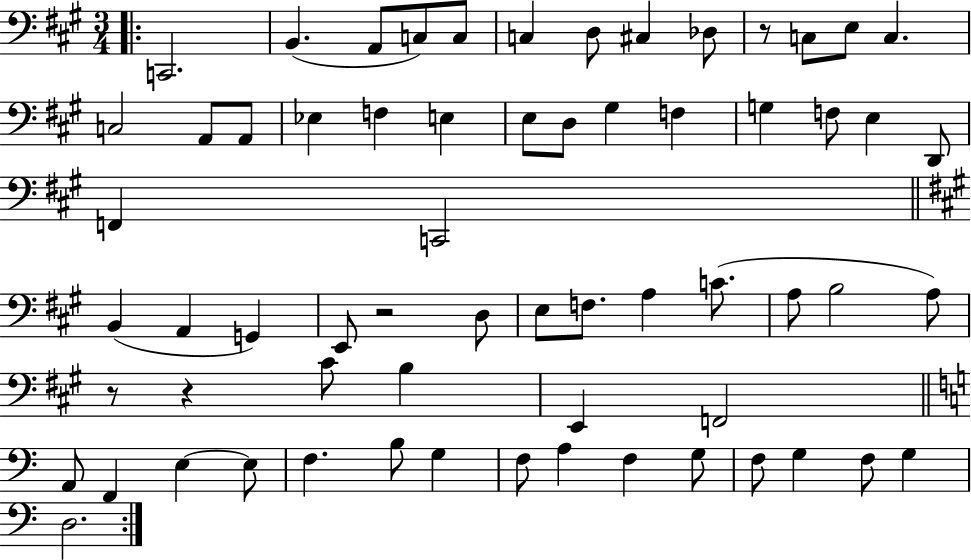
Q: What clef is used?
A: bass